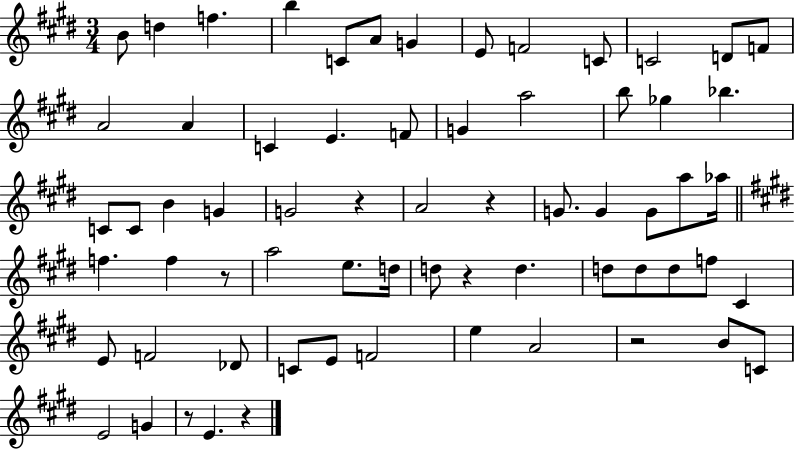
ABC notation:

X:1
T:
M:3/4
L:1/8
K:E
B =d2 =f3 | b2 =C A =G2 | E =F4 =C | =C4 =D =F |
A4 A2 | =C2 E3 =F | =G2 a4 | b _g2 _b3 |
=C =C B2 =G2 | =G4 z2 | A4 z2 | =G3/2 =G2 =G a _a/2 ||
K:E
=f3 =f2 z | a4 e3/2 =d/2 | =d z2 =d3 | =d =d =d =f C2 |
E =F4 _D | =C E =F4 | e2 A4 | z4 B =C |
E4 =G2 | z E3 z2 |]